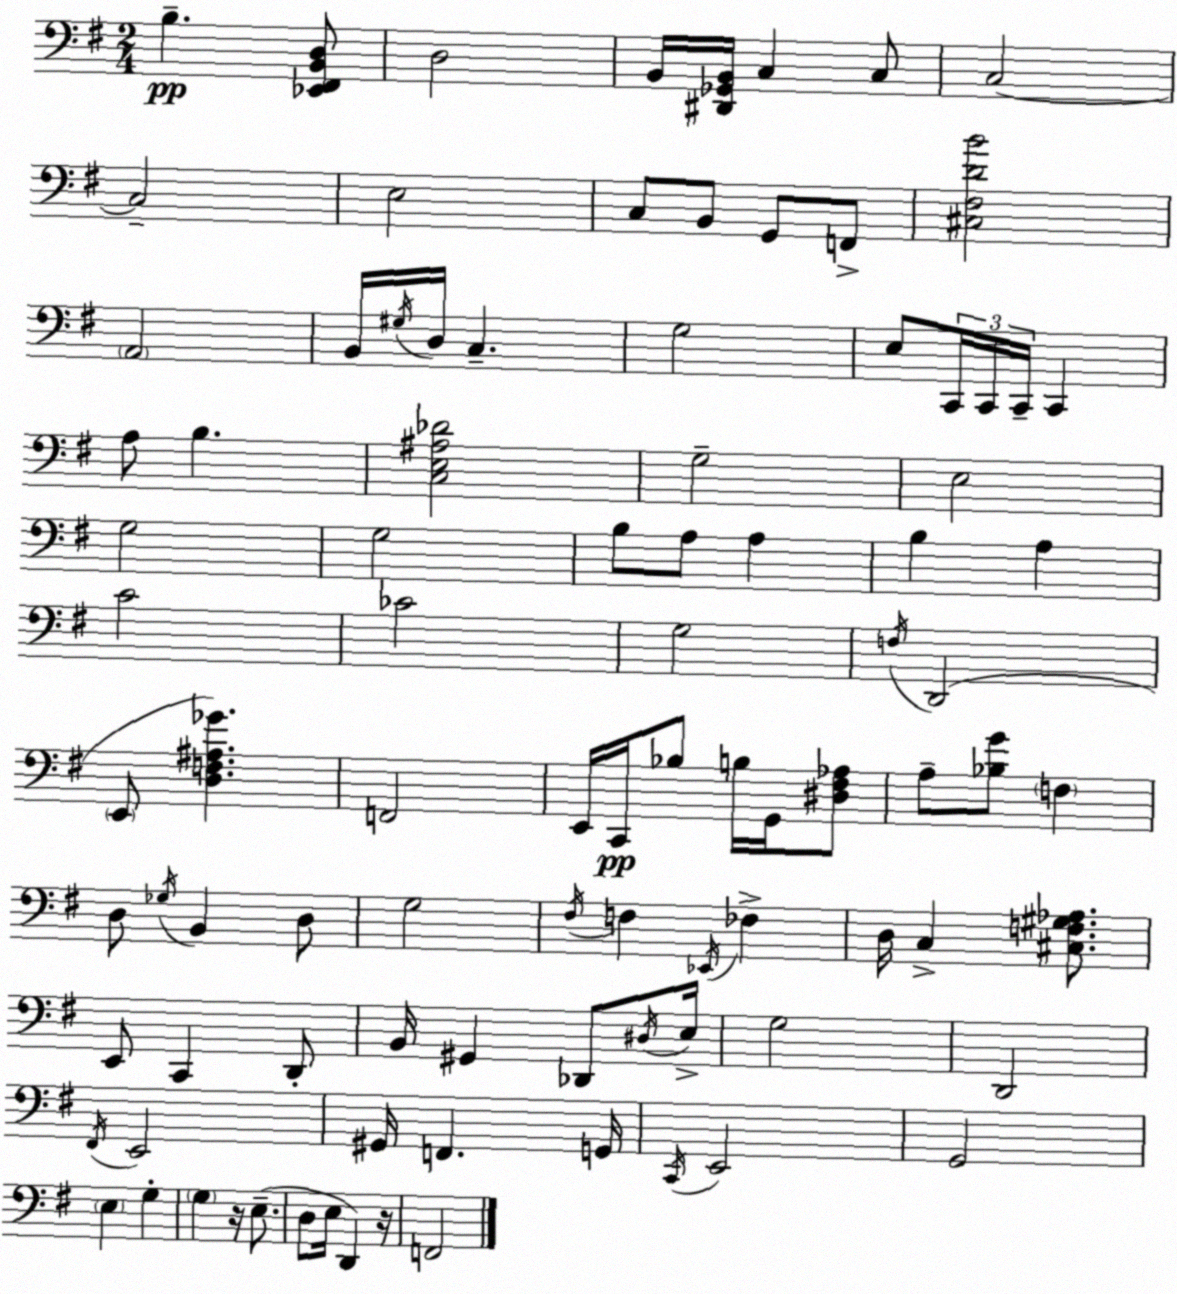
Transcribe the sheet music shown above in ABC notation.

X:1
T:
M:2/4
L:1/8
K:G clef=bass
!pp!!tenuto!B,3 [_E,,F,,B,,D,] | D,4 | B,,/2 [^D,,_G,,B,,]/2 C,2 C, | C,4- |
!tenuto!C,4 | E,4 | C, B,, G,, !accent!=F,, | [^C,F,DB]4 |
A,,4 | B,,/2 {/^G,/2} D,/2 !tenuto!C,3 | G,4 | E, (3C,,/2 C,,/2 !tenuto!C,,/2 C,,2 |
A, B,3 | [C,E,^A,_D]4 | !tenuto!G,4 | E,4 |
G,4 | G,4 | B, A, A,2 | B,2 A,2 |
C4 | _C4 | G,4 | {/=F,/2} (D,,4 |
E,, [D,=F,^A,_G]3) | =F,,4 | E,,/2 !pp!C,,/2 _B, =B,/2 G,,/2 [^D,F,_A,] | !tenuto!A, [_B,G] =F,2 |
D, {/_G,/2} B,,2 D, | G,4 | {/F,/2} =F,2 {/_E,,/2} !accent!_F,2 | D,/2 !accent!C,2 [^C,=F,^G,_A,]3/2 |
E,, C,,2 .D,, | B,,/2 ^G,,2 _D,, {/^D,/2} !accent!E,/2 | G,4 | D,,4 |
{/F,,/2} E,,4 | ^G,,/2 =F,,3 =G,,/2 | {/C,,/2} E,,4 | G,,4 |
E,2 .G,2 | G,2 z/2 (!tenuto!E,3/2 | D, E,/2 D,,2) z/2 | =F,,4 |]